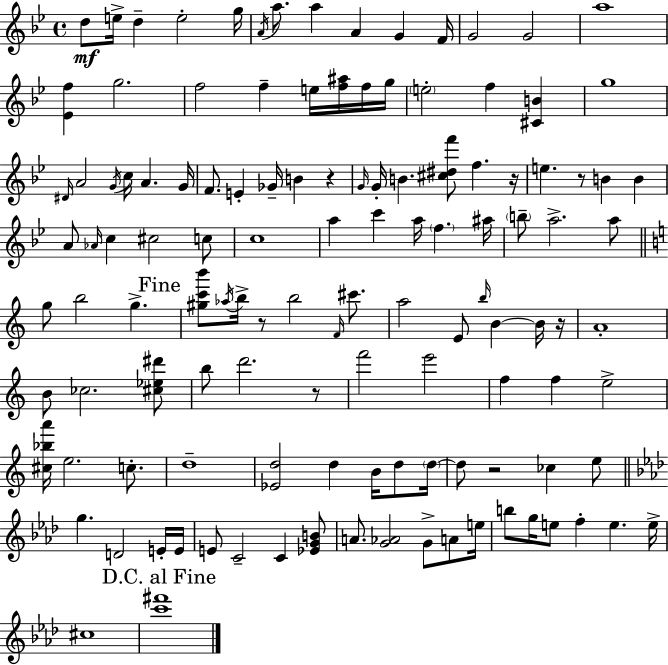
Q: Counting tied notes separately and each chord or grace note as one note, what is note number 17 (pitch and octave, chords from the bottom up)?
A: F5